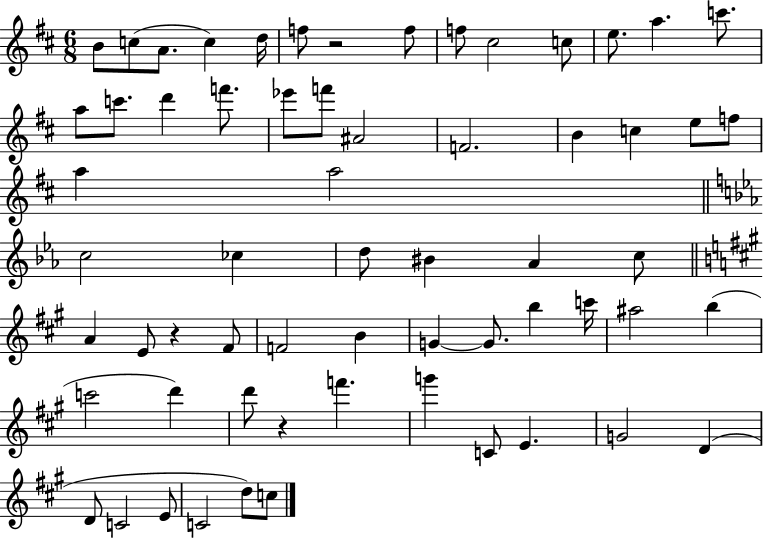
B4/e C5/e A4/e. C5/q D5/s F5/e R/h F5/e F5/e C#5/h C5/e E5/e. A5/q. C6/e. A5/e C6/e. D6/q F6/e. Eb6/e F6/e A#4/h F4/h. B4/q C5/q E5/e F5/e A5/q A5/h C5/h Cb5/q D5/e B#4/q Ab4/q C5/e A4/q E4/e R/q F#4/e F4/h B4/q G4/q G4/e. B5/q C6/s A#5/h B5/q C6/h D6/q D6/e R/q F6/q. G6/q C4/e E4/q. G4/h D4/q D4/e C4/h E4/e C4/h D5/e C5/e